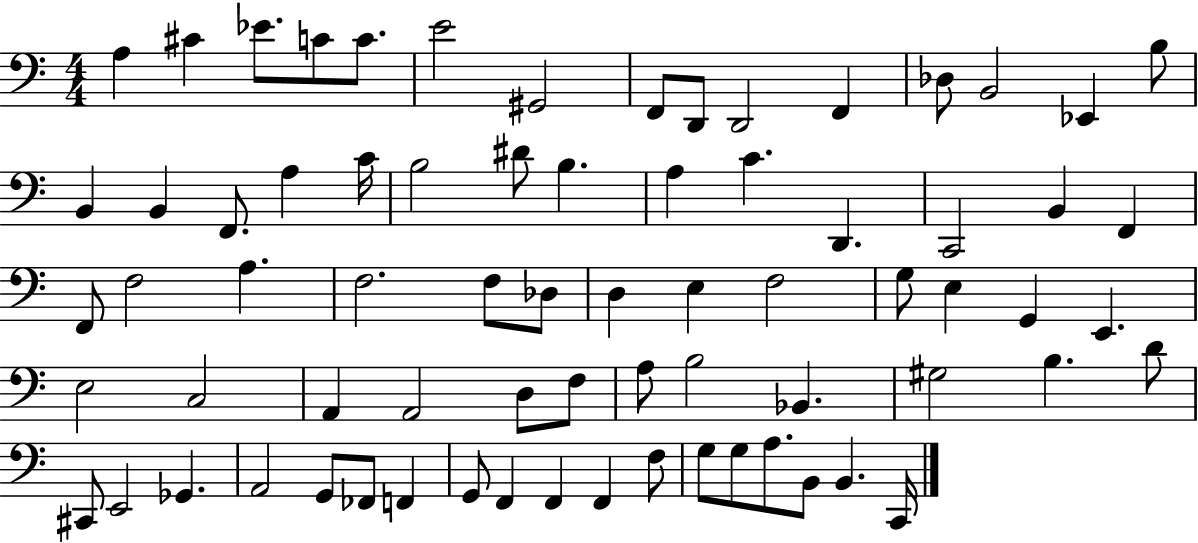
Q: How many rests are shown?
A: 0